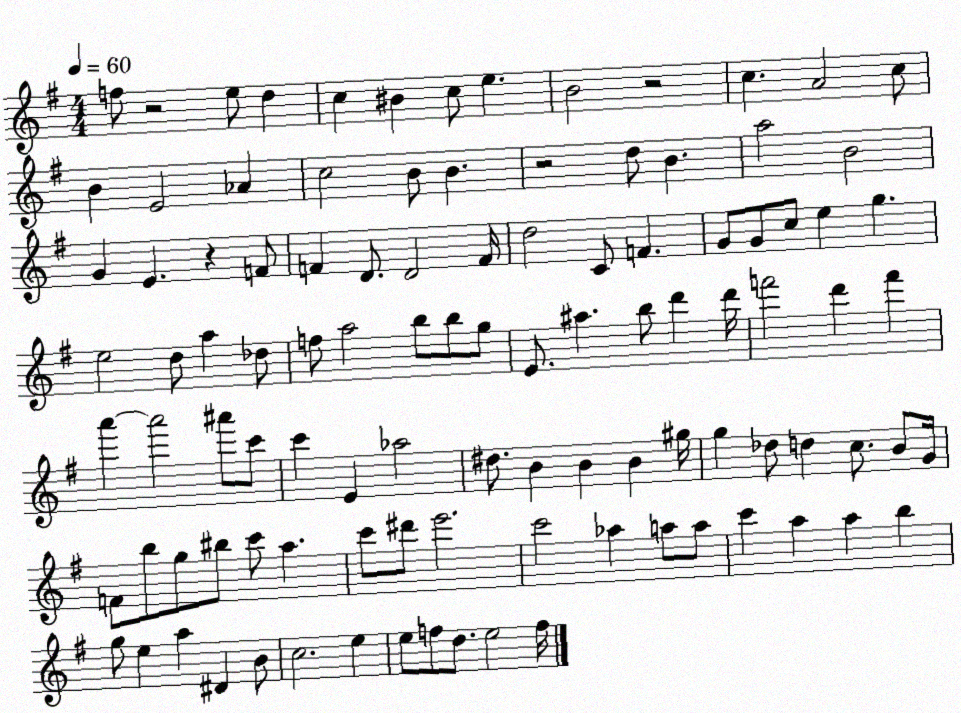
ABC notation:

X:1
T:
M:4/4
L:1/8
Q:1/4=60
K:G
=f z4 e d2 | c2 ^B2 c e3 | B4 z4 | c3 A4 c |
B2 E4 _A2 | c4 B B3 | z4 d B3 | a4 B4 |
G2 E3 z2 =F | =F2 D3/2 D4 =F/2 | d4 C =F3 | G G c e2 g3 |
e4 d a2 _d | =f a4 b b g | E3/2 ^a3 b d'2 d'/2 | =f'4 d'2 =f'2 |
a'2- a'4 ^a' c' | c'2 E2 _a4 | ^d3/2 B2 B2 B2 ^g/2 | g2 _d =d2 c3/2 B G/2 |
=F b g ^b c' a3 | c' ^d' e'6 | c'4 _a2 =a =a | c'2 a2 a2 b2 |
g e2 a2 ^D2 B | c6 e2 | e =f d3/2 e4 =f/2 |]